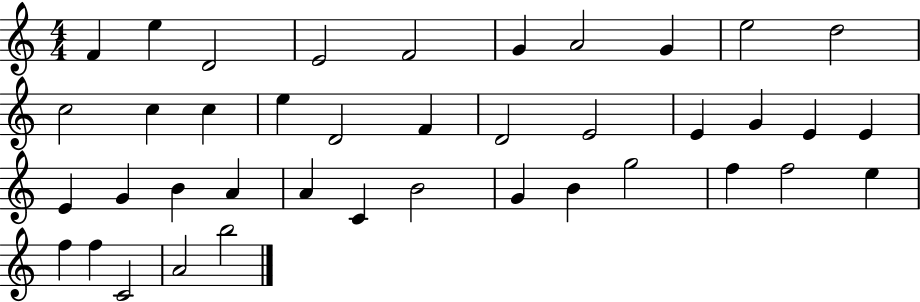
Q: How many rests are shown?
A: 0